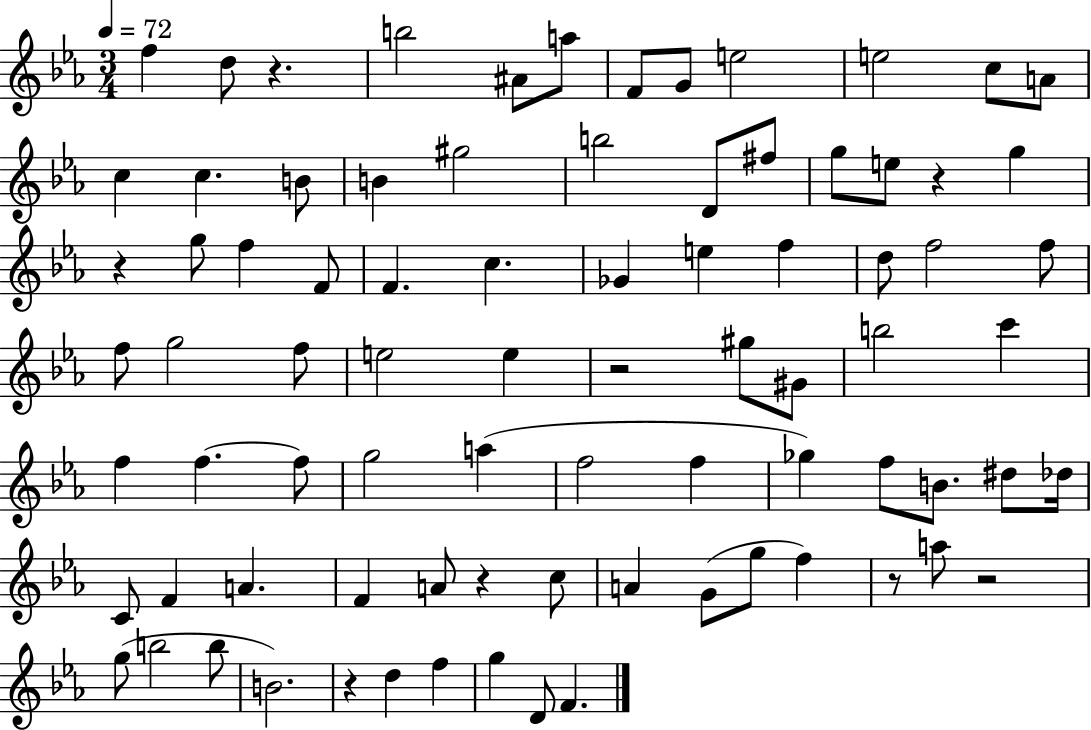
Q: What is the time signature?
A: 3/4